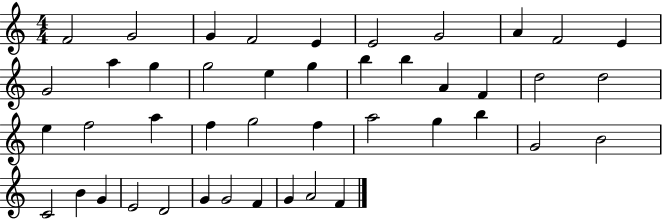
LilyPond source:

{
  \clef treble
  \numericTimeSignature
  \time 4/4
  \key c \major
  f'2 g'2 | g'4 f'2 e'4 | e'2 g'2 | a'4 f'2 e'4 | \break g'2 a''4 g''4 | g''2 e''4 g''4 | b''4 b''4 a'4 f'4 | d''2 d''2 | \break e''4 f''2 a''4 | f''4 g''2 f''4 | a''2 g''4 b''4 | g'2 b'2 | \break c'2 b'4 g'4 | e'2 d'2 | g'4 g'2 f'4 | g'4 a'2 f'4 | \break \bar "|."
}